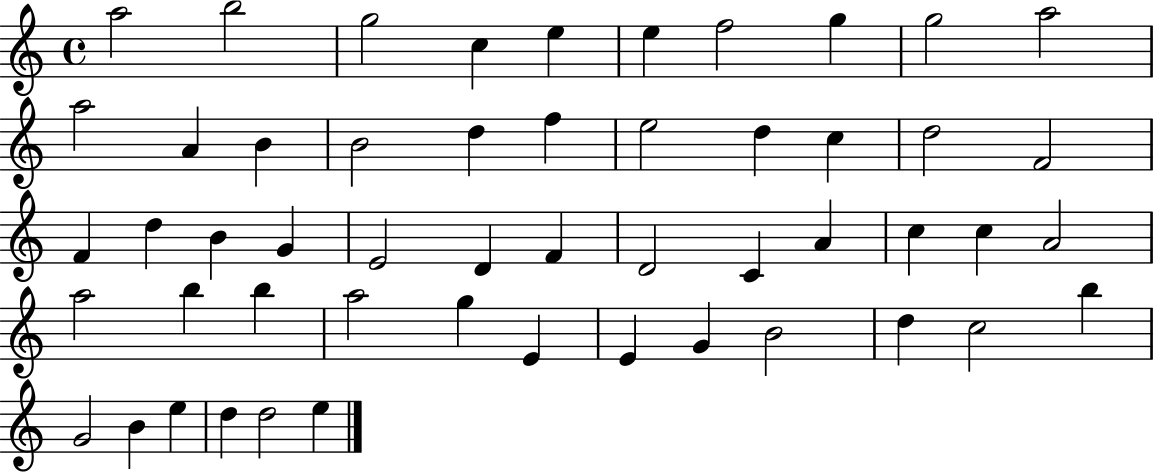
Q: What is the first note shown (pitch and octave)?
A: A5